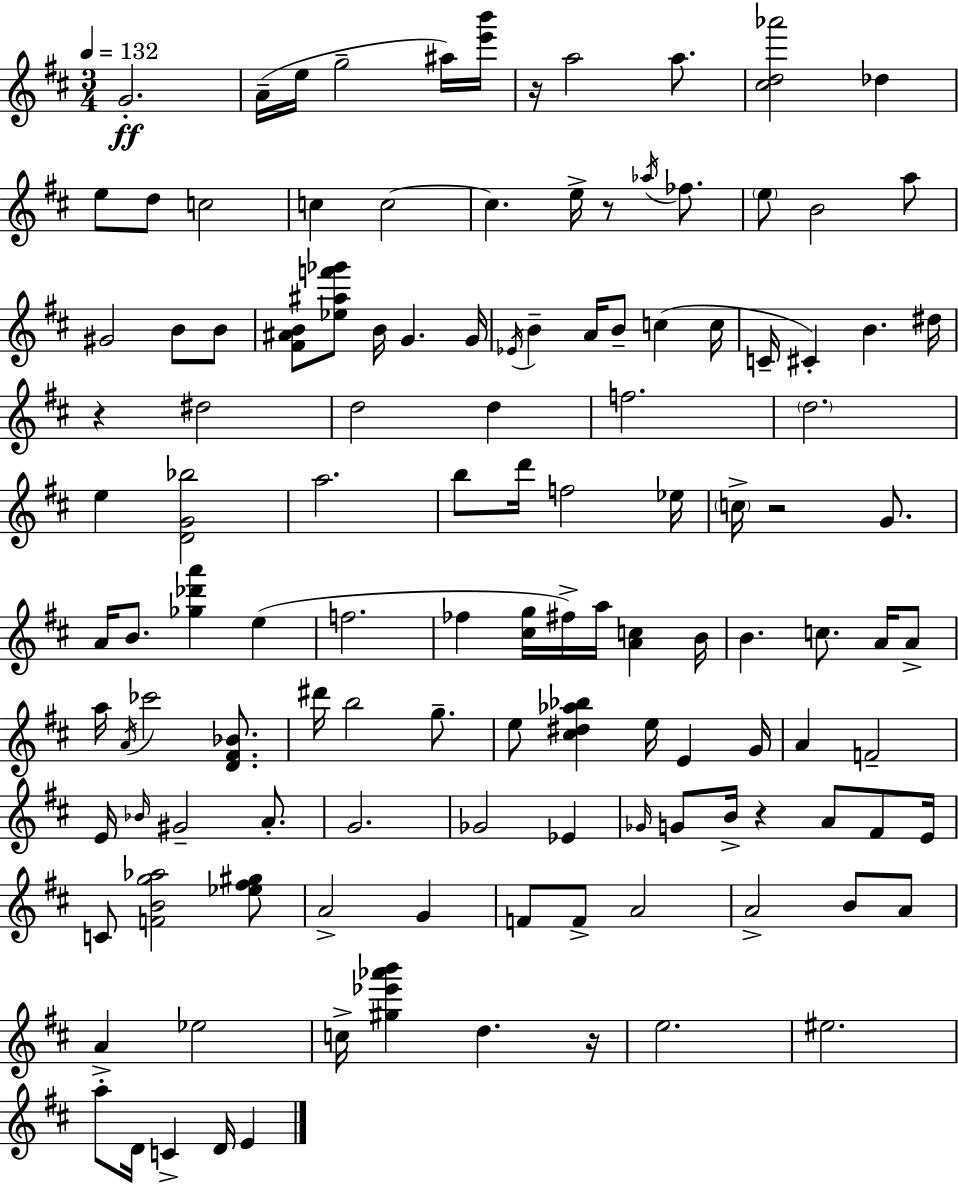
{
  \clef treble
  \numericTimeSignature
  \time 3/4
  \key d \major
  \tempo 4 = 132
  g'2.-.\ff | a'16--( e''16 g''2-- ais''16) <e''' b'''>16 | r16 a''2 a''8. | <cis'' d'' aes'''>2 des''4 | \break e''8 d''8 c''2 | c''4 c''2~ | c''4. e''16-> r8 \acciaccatura { aes''16 } fes''8. | \parenthesize e''8 b'2 a''8 | \break gis'2 b'8 b'8 | <fis' ais' b'>8 <ees'' ais'' f''' ges'''>8 b'16 g'4. g'16 | \acciaccatura { ees'16 } b'4-- a'16 b'8-- c''4( c''16 | c'16-- cis'4-.) b'4. dis''16 | \break r4 dis''2 | d''2 d''4 | f''2. | \parenthesize d''2. | \break e''4 <d' g' bes''>2 | a''2. | b''8 d'''16 f''2 ees''16 | \parenthesize c''16-> r2 g'8. | \break a'16 b'8. <ges'' des''' a'''>4 e''4( | f''2. | fes''4 <cis'' g''>16 fis''16->) a''16 <a' c''>4 b'16 | b'4. c''8. a'16 a'8-> | \break a''16 \acciaccatura { a'16 } ces'''2 <d' fis' bes'>8. | dis'''16 b''2 g''8.-- | e''8 <cis'' dis'' aes'' bes''>4 e''16 e'4 g'16 | a'4 f'2-- | \break e'16 \grace { bes'16 } gis'2-- a'8.-. | g'2. | ges'2 ees'4 | \grace { ges'16 } g'8 b'16-> r4 a'8 fis'8 e'16 | \break c'8 <f' b' g'' aes''>2 <ees'' fis'' gis''>8 | a'2-> g'4 | f'8 f'8-> a'2 | a'2-> b'8 a'8 | \break a'4-> ees''2 | c''16-> <gis'' ees''' aes''' b'''>4 d''4. r16 | e''2. | eis''2. | \break a''8-. d'16 c'4-> d'16 e'4 | \bar "|."
}